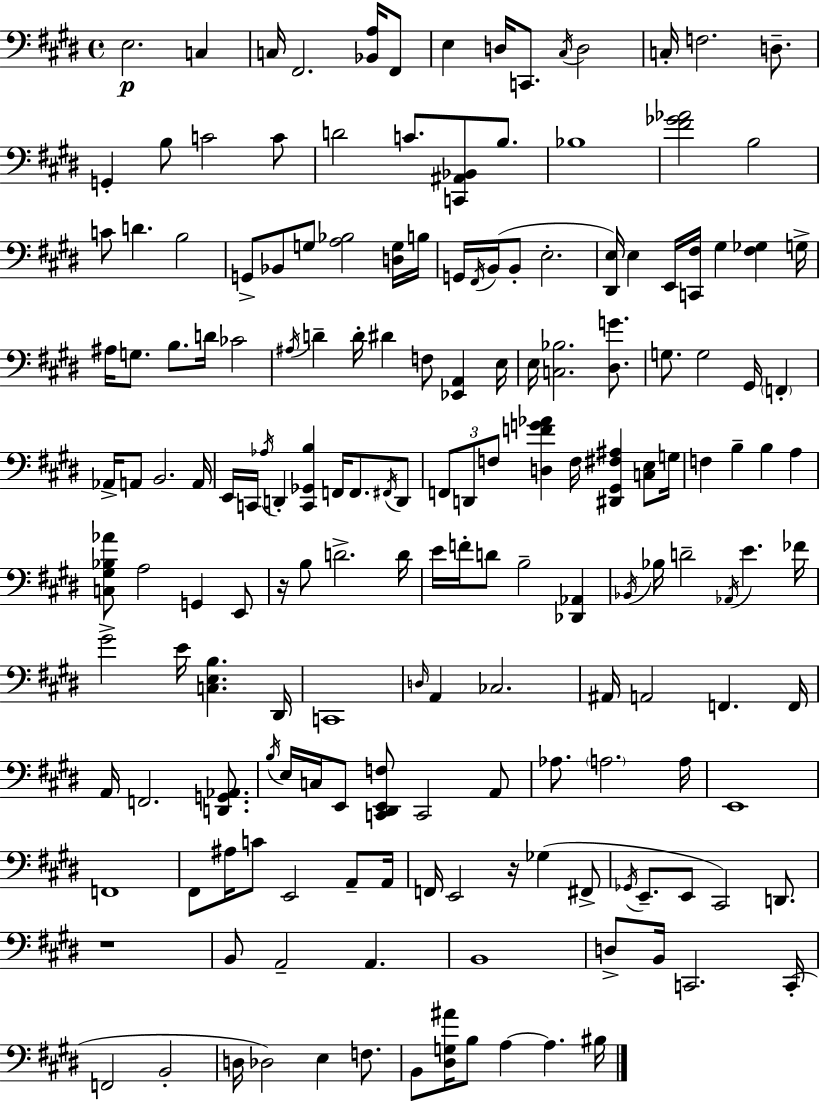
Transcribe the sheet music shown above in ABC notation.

X:1
T:
M:C
L:1/8
K:E clef=bass
!p!E,6 =C,2 | =C,/2 F,,6 [_B,,A,]/2 F,, | E,2 =D,/2 =C,,3/2 {/^C,/2} =D,4 | .=C,/2 =F,6 !tenuto!=D,3/2 |
.=G,,2 B, =C4 =C | =D4 =C3/2 [=C,,^A,,_B,,] =B,3/2 | _B,8 | [F_G_A]4 B,4 |
=C =D3 B,4 | !accent!=G,, _B,, =G, [A,_B,]4 [=D,=G,]/2 =B,/2 | =G,,/2 {/F,,/2} (B,,/2 .B,, .E,6 | [D,,E,]/2) E,2 E,,/2 [=C,,F,]/2 G,2 [F,_G,]2 !accent!=G,/2 |
^A,/2 =G,3/2 B,3/2 =D/2 _C4 | {/^A,/2} !tenuto!=D2 .=D/2 ^D2 =F, [_E,,=A,,]2 =E,/2 | E,/2 [=C,_B,]6 [D,=G]3/2 | =G,3/2 =G,4 ^G,,/2 .=F,,2 |
!accent!_A,,/2 =A,, B,,6 =A,,/2 | E,,/2 =C,,/2 {/_A,/2} .=D,,2 [=C,,_G,,B,]2 =F,,/2 =F,,3/2 {/^F,,/2} =D,, | (3=F,, =D,, =F, [=D,=F=G_A]2 =F,/2 [^D,,^G,,^F,^A,]2 [=C,E,] =G,/2 | =F,2 !tenuto!B,2 B,2 A,2 |
[=C,G,_B,_A] =A,4 =G,,2 E,, | z/2 B, !accent!=D6 =D/2 | E/2 .=F/2 =D !tenuto!B,4 [_D,,_A,,]2 | {/_B,,/2} _B,/2 !tenuto!=D4 {/_A,,/2} E3 _F/2 |
!accent!G4 E/2 [=C,E,B,]3 D,,/2 | =C,,8 | {=D,/2} A,,2 _C,6 | ^A,,/2 =A,,4 =F,,3 =F,,/2 |
A,,/2 =F,,6 [=D,,=G,,_A,,]3/2 | {/B,/2} E,/2 =C,/2 E,, [=C,,D,,E,,=F,] =C,,4 A,, | _A,3/2 =A,6 =A,/2 | E,,8 |
=F,,8 | F,, ^A,/2 =C E,,4 !tenuto!=A,, =A,,/2 | =F,,/2 E,,4 z/2 (_G,2 !accent!^F,, | {/_G,,/2} !tenuto!E,,3/2 E,, C,,4) =D,,3/2 |
z8 | B,, !tenuto!A,,4 A,,3 | B,,8 | !accent!=D, B,,/2 =C,,6 (.=C,,/2 |
=F,,4 .B,,4 | =D,/2 _D,4) E,2 =F,3/2 | B,, [D,=G,^A]/2 B, =A,2- =A,3 ^B,/2 |]